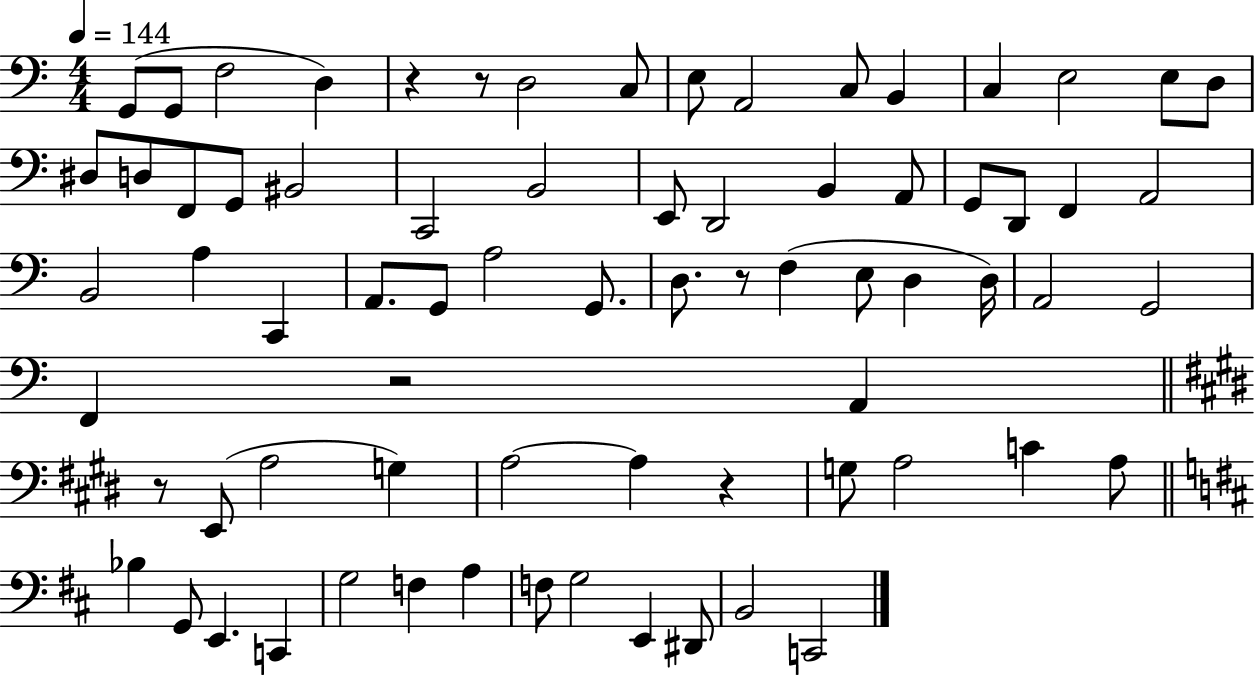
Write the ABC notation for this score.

X:1
T:
M:4/4
L:1/8
Q:1/4=144
K:C clef=bass
(G,, G,, F,4 D,2) | z2 z D,4 C, | E, A,,4 C, B,,2 | C,2 E,4 E, D, |
^D, =D, F,, G,, ^B,,4 | C,,4 B,,4 | E,, D,,4 B,,2 A,, | G,, D,, F,,2 A,,4 |
B,,4 A,2 C,,2 | A,,3/2 G,, A,4 G,,3/2 | D,3/2 z (F,2 E, D,2 D,/2) | A,,4 G,,4 |
F,,2 z4 A,,2 ||
K:E clef=bass
z (E,, A,4 =G,2) | A,4- A,2 z2 | =G, A,4 =C2 A, ||
K:D clef=bass
_B,2 G,, E,,3 =C,,2 | G,4 =F,2 A,2 | =F, G,4 E,,2 ^D,, | B,,4 =C,,4 |]